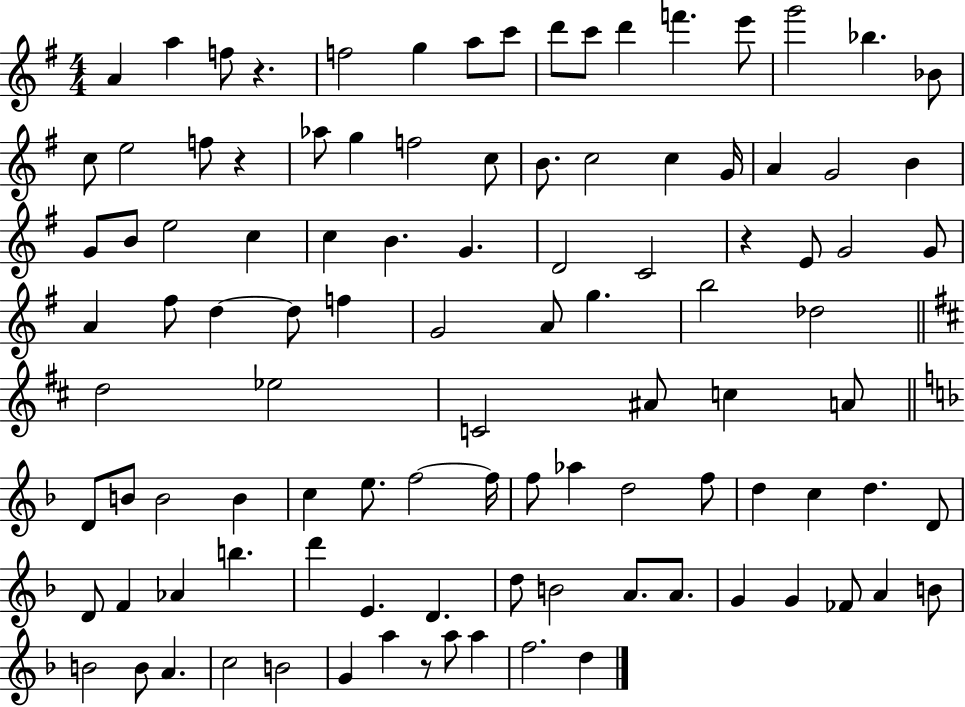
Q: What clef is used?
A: treble